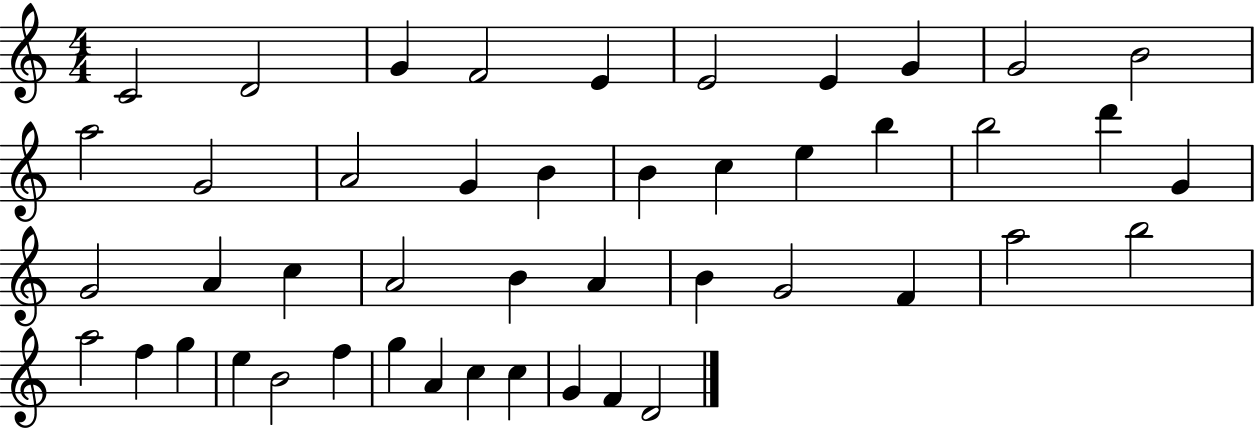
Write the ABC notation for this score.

X:1
T:
M:4/4
L:1/8
K:C
C4 D4 | G2 F4 E2 | E4 E2 G2 | G4 B4 |
a4 G4 | A4 G2 B2 | B2 c2 e2 b2 | b4 d'2 G2 |
G4 A2 c2 | A4 B2 A2 | B2 G4 F2 | a4 b4 |
a4 f2 g2 | e2 B4 f2 | g2 A2 c2 c2 | G2 F2 D4 |]